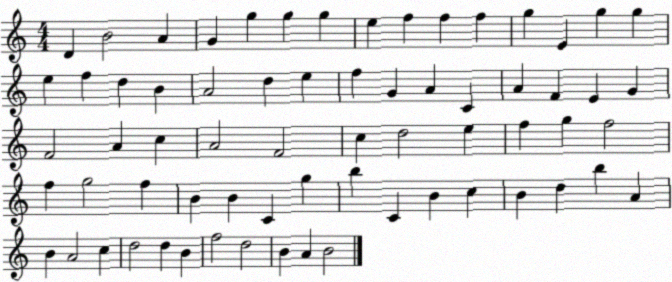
X:1
T:
M:4/4
L:1/8
K:C
D2 B4 A2 | G2 g2 g2 g2 | e2 f2 f2 f2 | g2 E2 g2 g2 |
e2 f2 d2 B2 | A4 d2 e2 | f2 G2 A2 C2 | A2 F2 E2 G2 |
F4 A2 c2 | A4 F4 | c2 d4 e2 | f2 g2 f4 |
f2 g4 f2 | B2 B2 C2 g2 | b2 C2 B2 c2 | B2 d2 b2 A2 |
B2 A4 c2 | d4 d2 B2 | f4 d4 | B2 A2 B4 |]